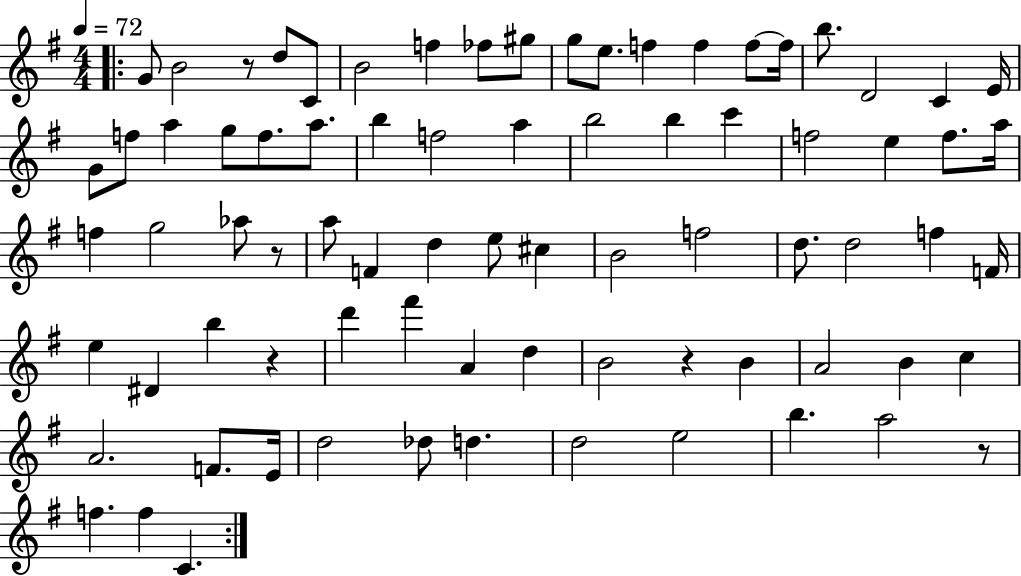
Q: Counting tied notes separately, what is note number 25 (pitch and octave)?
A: B5